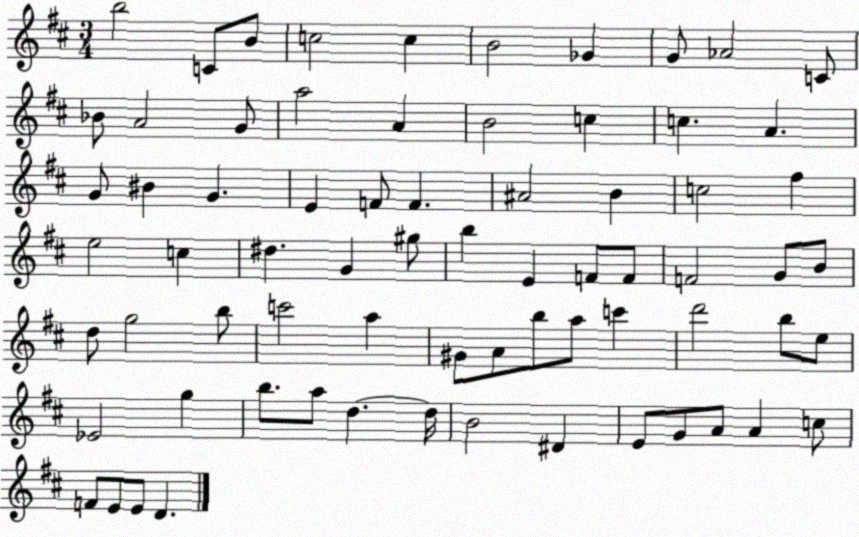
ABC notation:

X:1
T:
M:3/4
L:1/8
K:D
b4 =C B | =c4 =c2 | B4 _G2 | G _A4 =C |
_B A4 G | a4 A2 | B4 =c2 | =c3 A3 |
G ^B2 G3 | E2 =F =F3 | ^A4 B2 | =c4 f2 |
e4 =c2 | ^d3 G2 ^g | b2 E2 =F =F | =F4 G B |
d g4 b | =c'4 a2 | ^G A b a =c'2 | d'4 b e |
_E4 g2 | b3/2 a d3- d/2 | B4 ^D2 | E G A A2 =c |
=F E E D3 |]